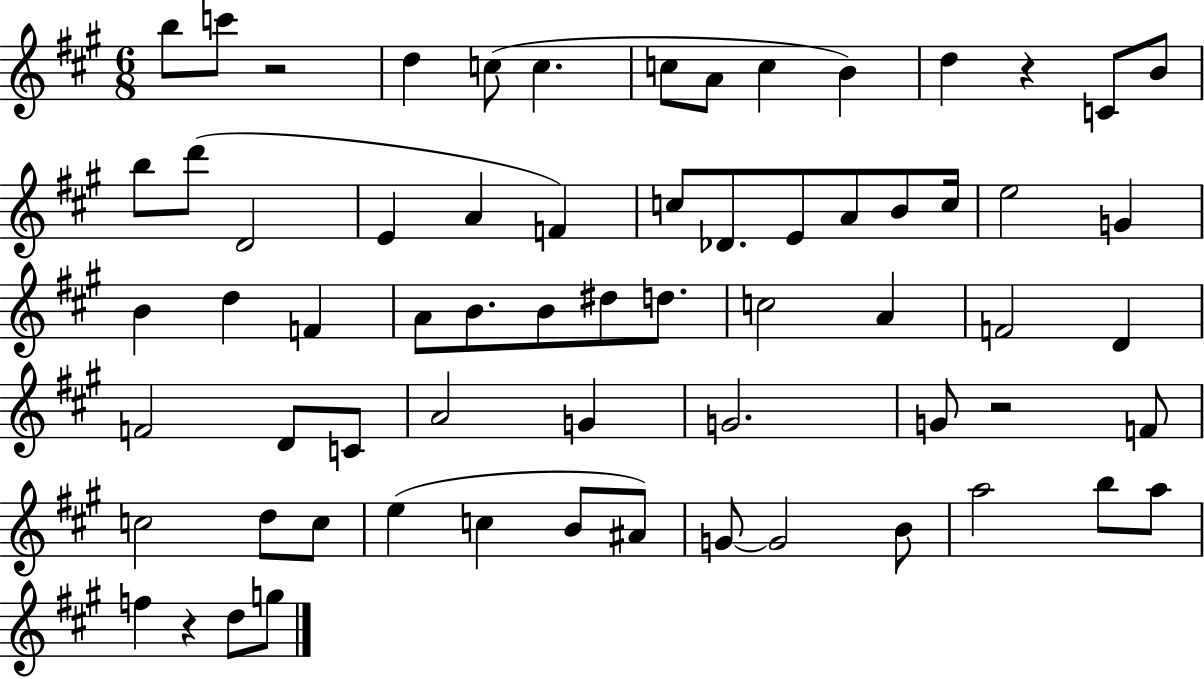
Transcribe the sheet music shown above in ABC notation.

X:1
T:
M:6/8
L:1/8
K:A
b =c' z4 | d2 (=c =c3 | =c A =c2 B2) | d2 z2 =C B |
b (d' D4 | E2 A2 =F2) | =c _D3/2 E A B =c/2 | e4 =G2 |
B2 d2 =F2 | A B3/2 B ^d =d3/2 | =c4 A2 | =F4 D2 |
=F4 D =C | A4 =G2 | =G6 | =G z4 =F |
=c4 d =c | (e2 =c2 B ^A) | =G- =G4 B | a4 b a |
=f2 z2 d =g |]